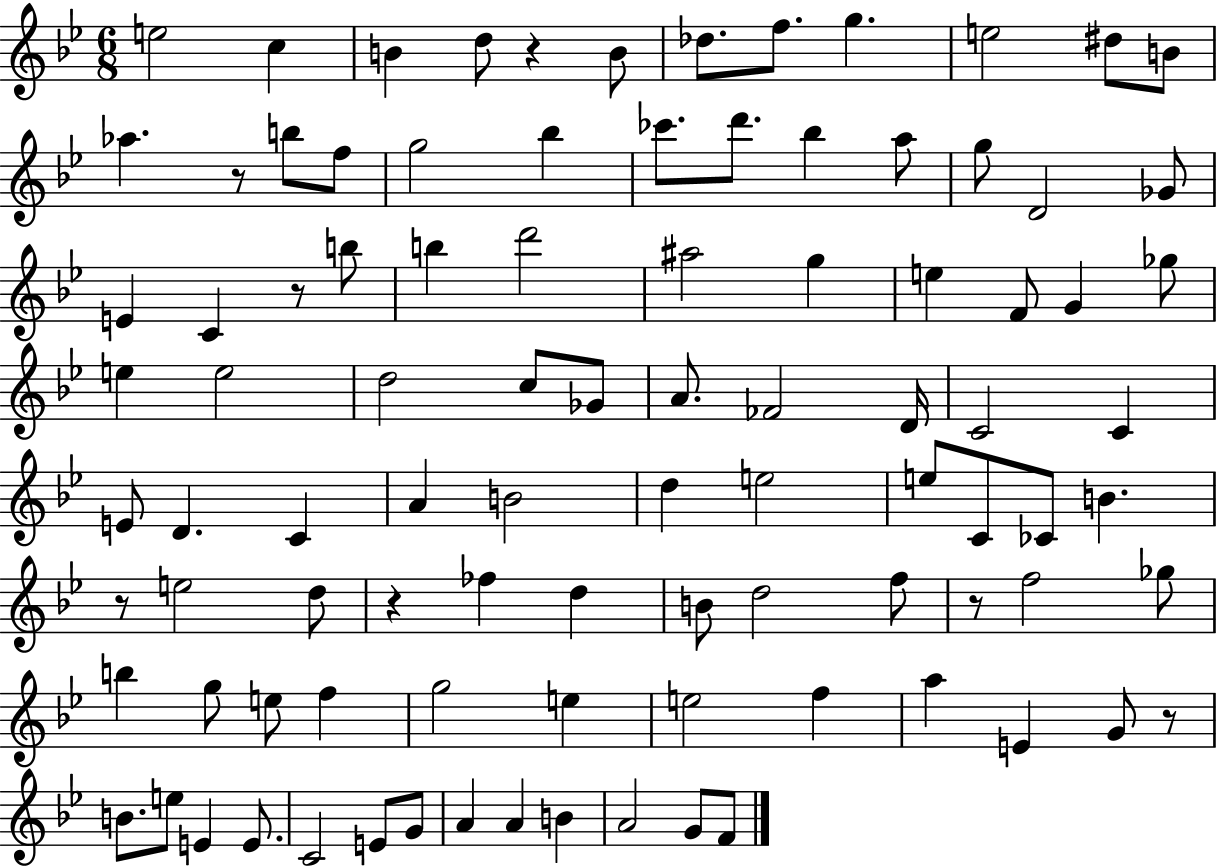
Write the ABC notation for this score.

X:1
T:
M:6/8
L:1/8
K:Bb
=e4 c2 | =B2 d z2 =B | _d3/2 f3/2 g3 | =e4 ^d =B |
_a3 z =b f | g4 b2 | _c'3/2 d'3/2 b2 a | g D4 _G |
=E2 C2 z =b | =b2 d'4 | ^a4 g2 | =e2 F G2 _g |
=e2 =e4 | d4 c _G | A3/2 _F4 D/2 | C4 C2 |
=E D3 C2 | A2 =B4 | d2 =e4 | =e C _C =B3 |
z =e4 d | z2 _f2 d2 | =B d4 f | z f4 _g |
=b2 g =e f2 | g4 =e2 | =e4 f2 | a2 =E2 G z |
=B3/2 =e =E2 =E3/2 | C4 =E G | A2 A2 =B2 | A4 G F |]